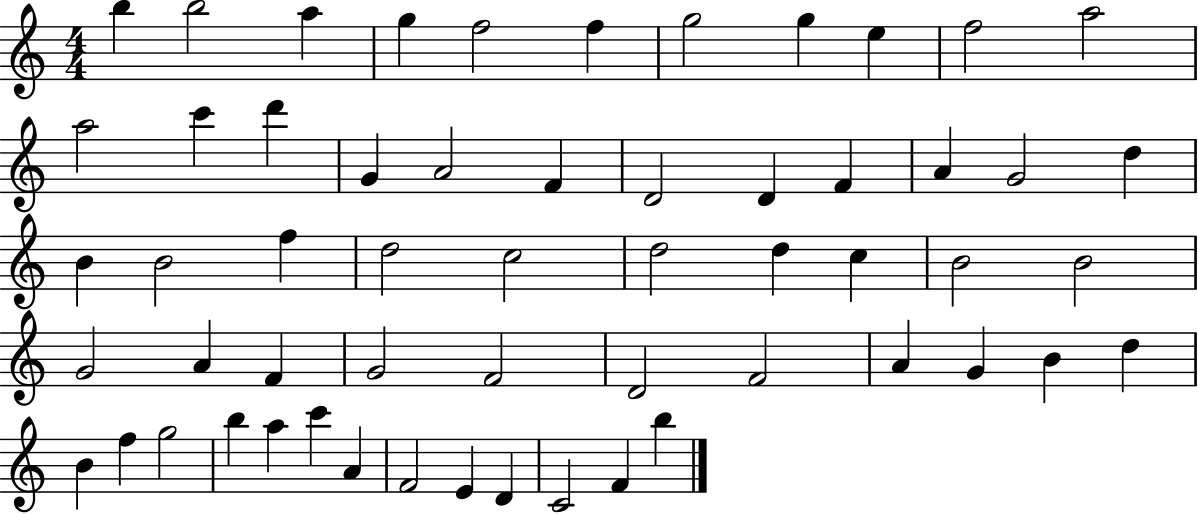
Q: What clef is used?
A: treble